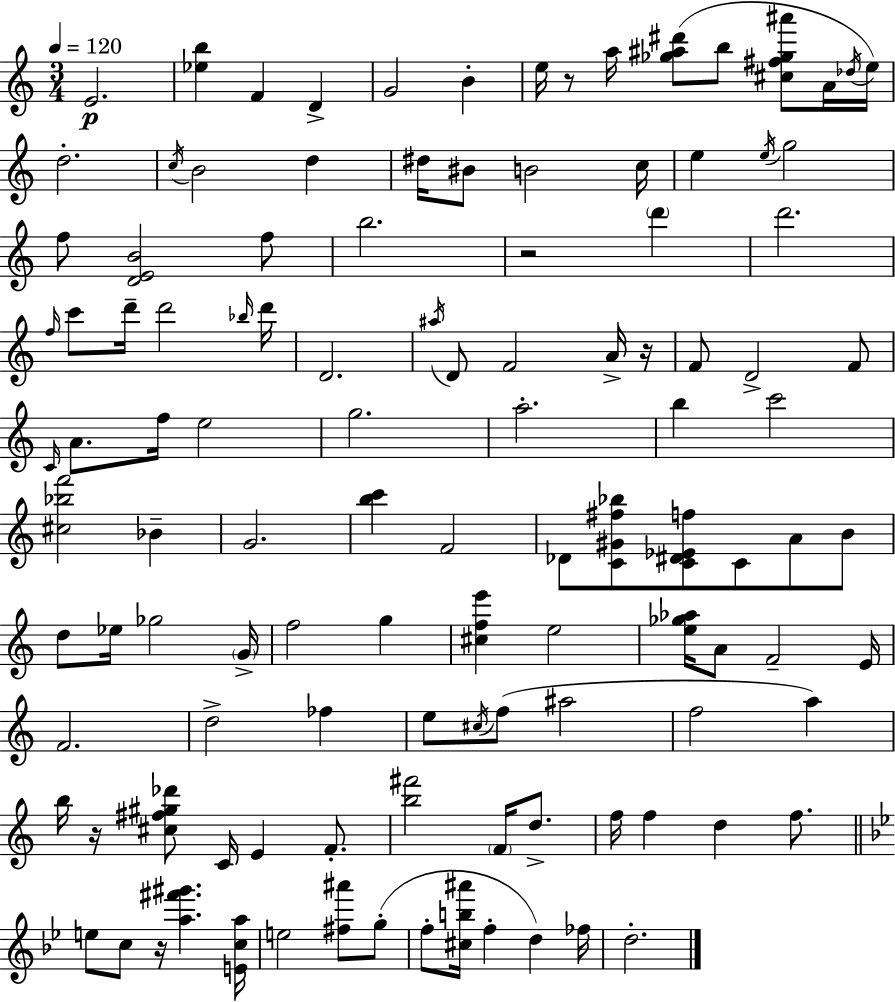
{
  \clef treble
  \numericTimeSignature
  \time 3/4
  \key c \major
  \tempo 4 = 120
  e'2.\p | <ees'' b''>4 f'4 d'4-> | g'2 b'4-. | e''16 r8 a''16 <ges'' ais'' dis'''>8( b''8 <cis'' fis'' ges'' ais'''>8 a'16 \acciaccatura { des''16 } e''16) | \break d''2.-. | \acciaccatura { c''16 } b'2 d''4 | dis''16 bis'8 b'2 c''16 | e''4 \acciaccatura { e''16 } g''2 | \break f''8 <d' e' b'>2 f''8 | b''2. | r2 \parenthesize d'''4 | d'''2. | \break \grace { f''16 } c'''8 d'''16-- d'''2 \grace { bes''16 } d'''16 | d'2. | \acciaccatura { ais''16 } d'8 f'2 a'16-> r16 | f'8 d'2-> f'8 | \break \grace { c'16 } a'8. f''16 e''2 | g''2. | a''2.-. | b''4 c'''2 | \break <cis'' bes'' f'''>2 bes'4-- | g'2. | <b'' c'''>4 f'2 | des'8 <c' gis' fis'' bes''>8 <c' dis' ees' f''>8 c'8 a'8 b'8 | \break d''8 ees''16 ges''2 \parenthesize g'16-> | f''2 g''4 | <cis'' f'' e'''>4 e''2 | <e'' ges'' aes''>16 a'8 f'2-- e'16 | \break f'2. | d''2-> fes''4 | e''8 \acciaccatura { cis''16 }( f''8 ais''2 | f''2 a''4) | \break b''16 r16 <cis'' fis'' gis'' des'''>8 c'16 e'4 f'8.-. | <b'' fis'''>2 \parenthesize f'16 d''8.-> | f''16 f''4 d''4 f''8. | \bar "||" \break \key g \minor e''8 c''8 r16 <a'' fis''' gis'''>4. <e' c'' a''>16 | e''2 <fis'' ais'''>8 g''8-.( | f''8-. <cis'' b'' ais'''>16 f''4-. d''4) fes''16 | d''2.-. | \break \bar "|."
}